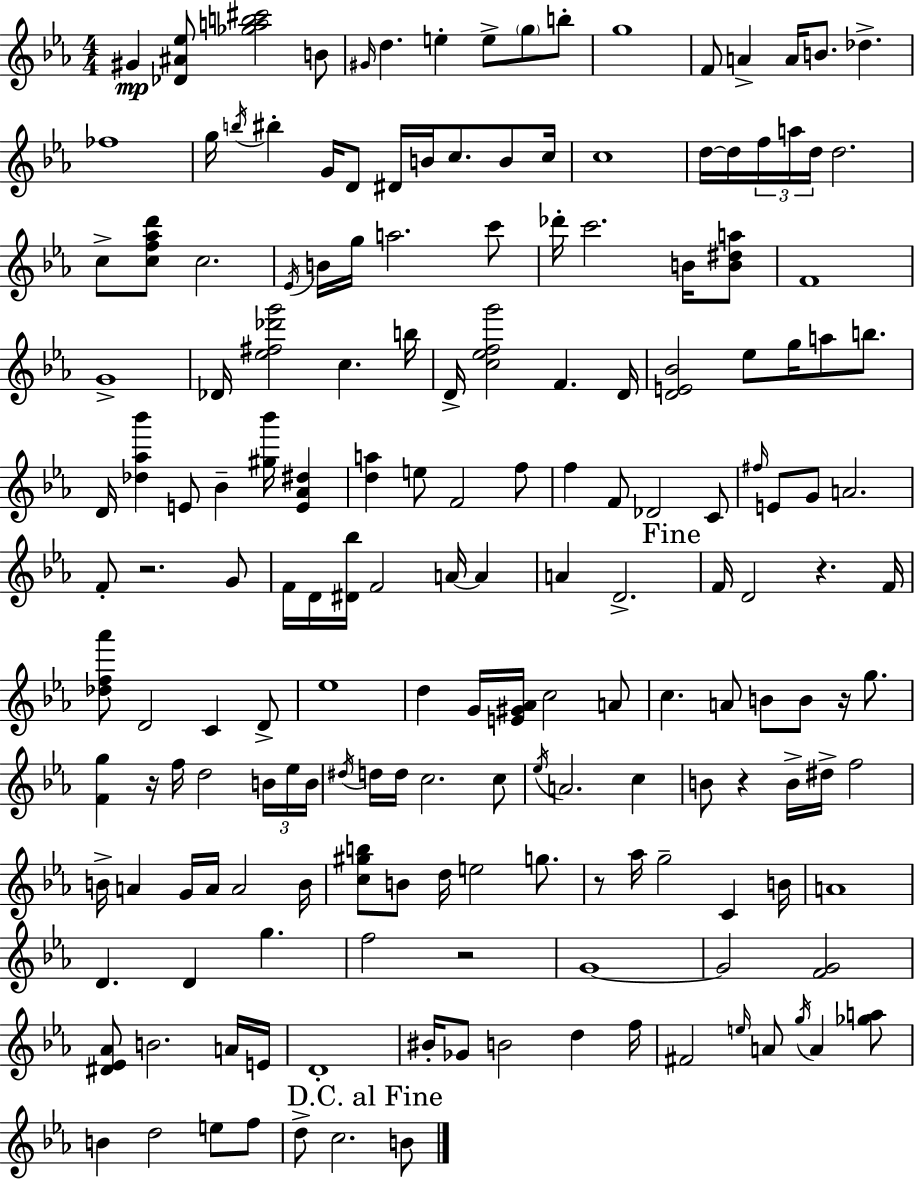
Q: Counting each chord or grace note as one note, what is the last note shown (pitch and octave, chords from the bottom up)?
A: B4